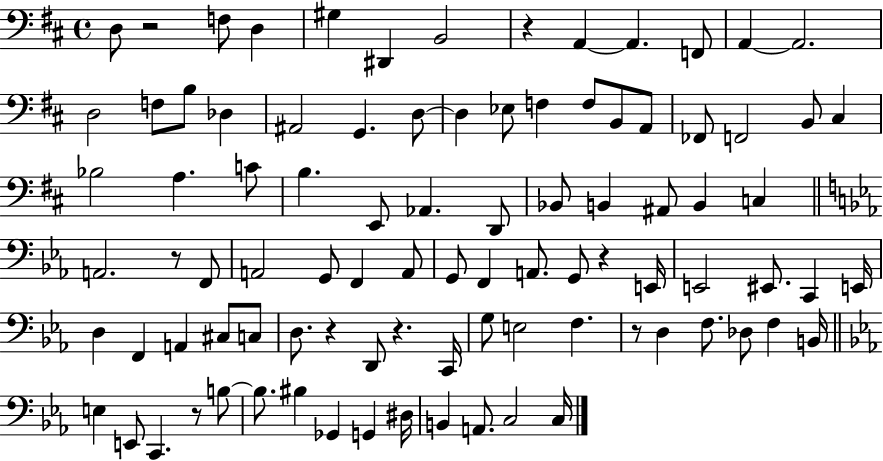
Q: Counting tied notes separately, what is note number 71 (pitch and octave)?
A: B2